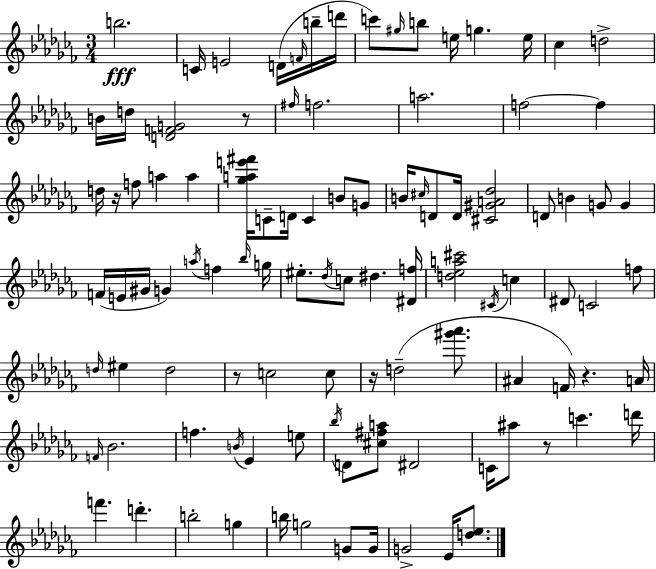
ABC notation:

X:1
T:
M:3/4
L:1/8
K:Abm
!fff!=b6 | =C/2 =E4 (=D/2 {=F/2} !tenuto!=b/2 =d'/2 | =c') {^g/2} =b =e/2 =g3 =e/2 | c2 !accent!=d4 |
=B/2 =d/2 [=D=F=G]4 z | {^f/2} =f6 | =a6 | =f4- =f2 |
=d/2 z/2 =f =a2 =a2 | [g=a=e'^f']/2 !tenuto!=C =D/2 =C2 =B =G | =B/2 {^c/2} =D =D/2 [^C^G=A_d]4 | =D =B2 =G =G2 |
(=F/2 =E/2 ^G/2 =G2) {/=a/2} =f2 {b/2} =g/2 | .^e3/2 {/d/2} =c ^d3 [^D=f]/2 | [=de=a^c']4 {/^C/2} =c2 | ^D =C4 =f |
{=d/2} ^e2 =d4 | z =c4 =c | z/2 (!tenuto!=d4 [^g'a']3/2 | ^A2 =F/2) z3 =A/2 |
{=F/2} B6 | =f3 {/=B/2} E2 =e | {/b/2} =D [^c^f=a] ^D4 | =C/2 ^a z =c'3 =d'/2 |
=f'3 .=d'3 | .=b4 =g2 | =b/2 =g4 =G =G/2 | !accent!=G4 E/2 [=de]3/2 |]